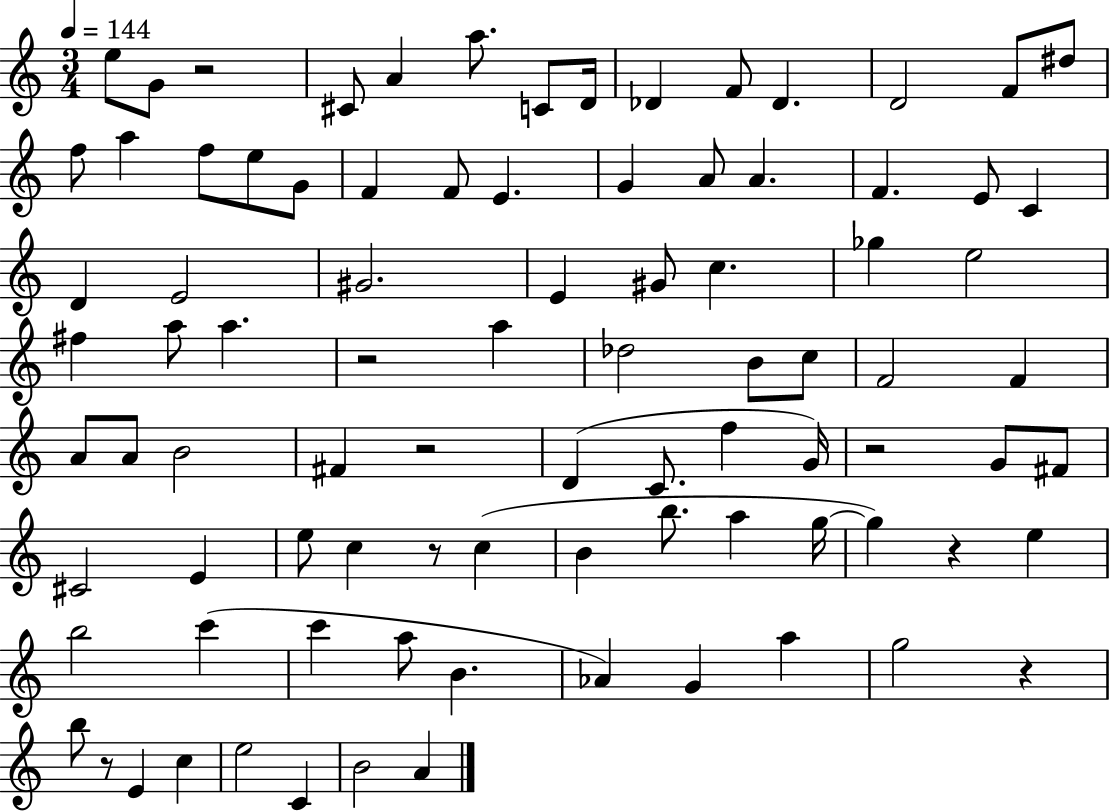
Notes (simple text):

E5/e G4/e R/h C#4/e A4/q A5/e. C4/e D4/s Db4/q F4/e Db4/q. D4/h F4/e D#5/e F5/e A5/q F5/e E5/e G4/e F4/q F4/e E4/q. G4/q A4/e A4/q. F4/q. E4/e C4/q D4/q E4/h G#4/h. E4/q G#4/e C5/q. Gb5/q E5/h F#5/q A5/e A5/q. R/h A5/q Db5/h B4/e C5/e F4/h F4/q A4/e A4/e B4/h F#4/q R/h D4/q C4/e. F5/q G4/s R/h G4/e F#4/e C#4/h E4/q E5/e C5/q R/e C5/q B4/q B5/e. A5/q G5/s G5/q R/q E5/q B5/h C6/q C6/q A5/e B4/q. Ab4/q G4/q A5/q G5/h R/q B5/e R/e E4/q C5/q E5/h C4/q B4/h A4/q